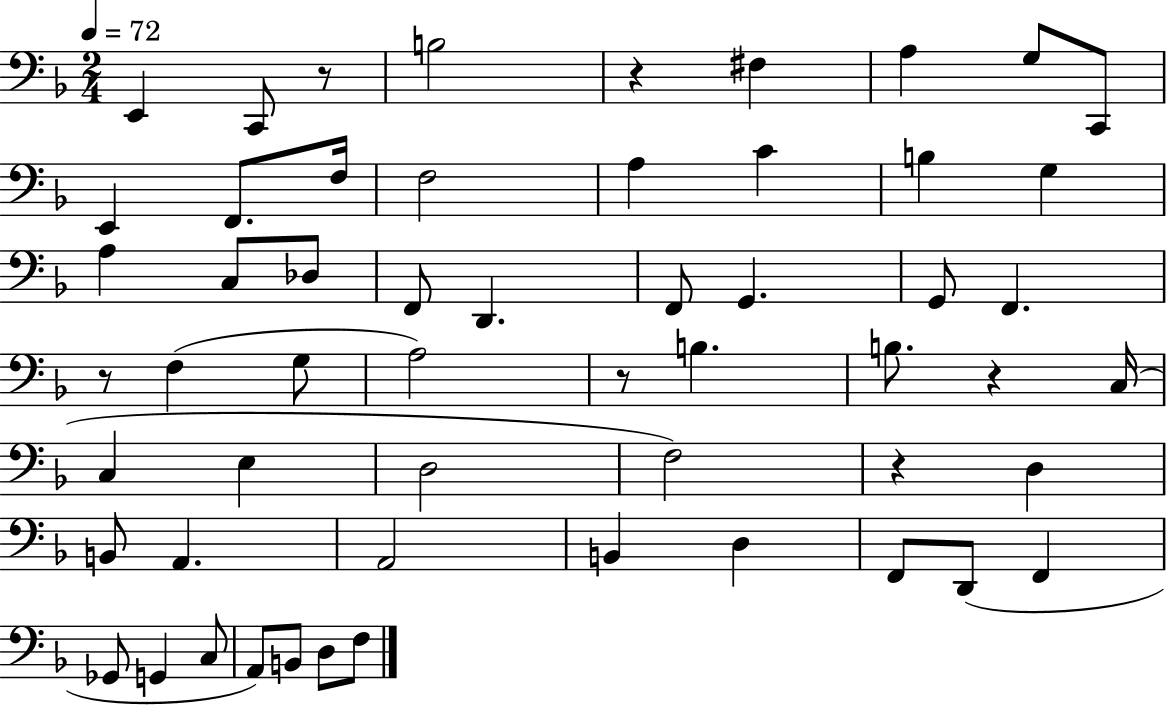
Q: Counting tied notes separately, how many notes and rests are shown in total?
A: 56